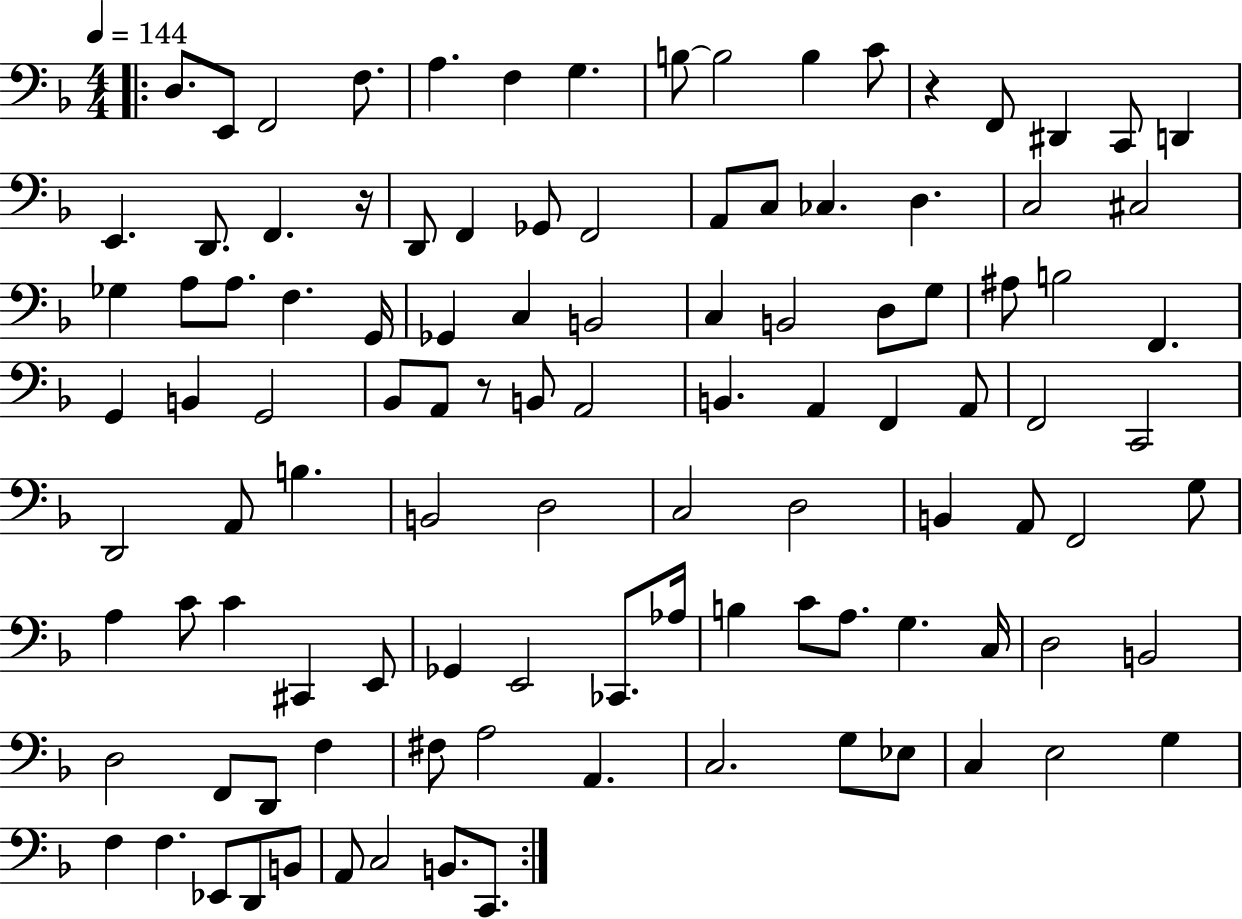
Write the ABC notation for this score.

X:1
T:
M:4/4
L:1/8
Q:1/4=144
K:F clef=bass
|: D,3/2 E,, F,,4 F,3/2 | A,3 F,2 G,3 | =B,- =B,4 =B,2 C | z2 F,, ^D,,2 C,, =D,,2 |
E,,3 D,,3/2 F,,3 z/2 | D,, F,,2 _G,, F,,4 | A,, C, _C,3 D,3 | C,4 ^C,4 |
_G,2 A, A,3/2 F,3 =G,,/2 | _G,,2 C,2 =B,,4 | C,2 =B,,4 D, G, | ^A, =B,4 F,,3 |
G,,2 =B,,2 G,,4 | B,, A,, z =B,, A,,4 | =B,,3 A,,2 F,,2 A,, | F,,4 C,,4 |
D,,4 A,, =B,3 | =B,,4 D,4 | C,4 D,4 | =B,,2 A,, F,,4 G, |
A,2 C C2 ^C,,2 E,, | _G,,2 E,,4 _C,,3/2 _A,/2 | =B,2 C A,3/2 G,3 C,/2 | D,4 =B,,4 |
D,4 F,, D,, F,2 | ^F, A,4 A,,3 | C,6 G, _E, | C,2 E,4 G,2 |
F,2 F,3 _E,, D,, =B,, | A,, C,4 =B,,3/2 C,,3/2 :|